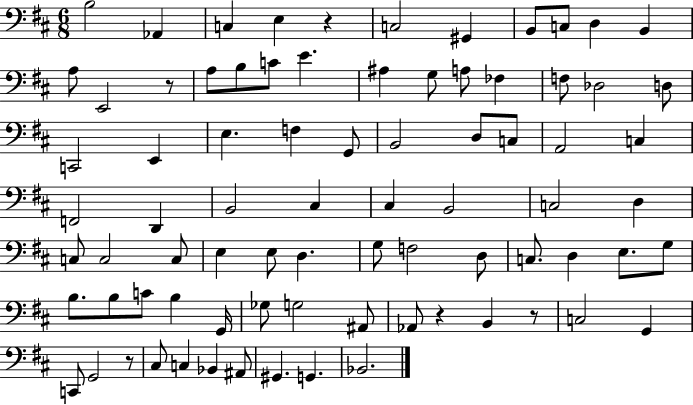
{
  \clef bass
  \numericTimeSignature
  \time 6/8
  \key d \major
  b2 aes,4 | c4 e4 r4 | c2 gis,4 | b,8 c8 d4 b,4 | \break a8 e,2 r8 | a8 b8 c'8 e'4. | ais4 g8 a8 fes4 | f8 des2 d8 | \break c,2 e,4 | e4. f4 g,8 | b,2 d8 c8 | a,2 c4 | \break f,2 d,4 | b,2 cis4 | cis4 b,2 | c2 d4 | \break c8 c2 c8 | e4 e8 d4. | g8 f2 d8 | c8. d4 e8. g8 | \break b8. b8 c'8 b4 g,16 | ges8 g2 ais,8 | aes,8 r4 b,4 r8 | c2 g,4 | \break c,8 g,2 r8 | cis8 c4 bes,4 ais,8 | gis,4. g,4. | bes,2. | \break \bar "|."
}